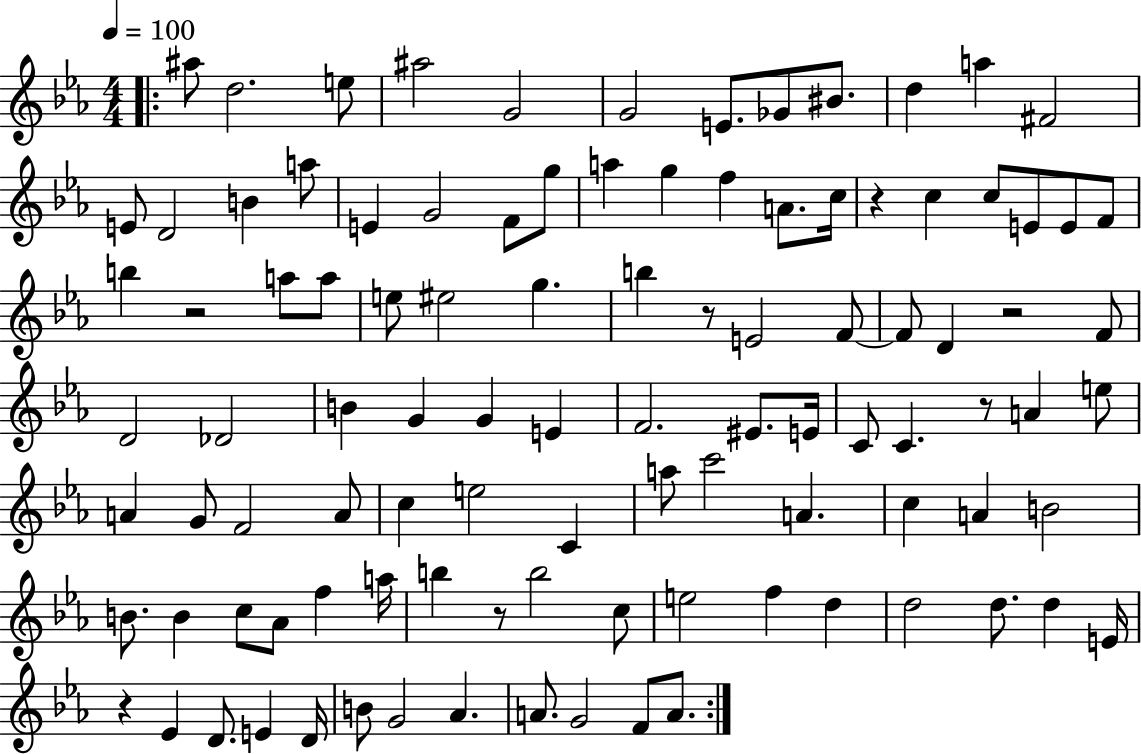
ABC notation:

X:1
T:
M:4/4
L:1/8
Q:1/4=100
K:Eb
|: ^a d6 =e | ^a4 G4 | G4 =E3/2 _G ^B3/2 | d2 =a2 ^F4 |
=E D4 =B2 =a | =E2 G4 F g | =a2 g2 f2 =A3/2 c/2 | z2 c2 c =E =E F |
=b2 z4 =a =a | =e ^e4 g3 | =b2 z =E4 F- | F D2 z4 F |
D4 _D4 | =B2 G2 G2 =E2 | F6 ^E3/2 =E/2 | C C3 z =A2 =e |
=A2 G F4 =A | c2 =e4 C2 | =a c'4 =A3 | c2 =A2 =B4 |
=B3/2 =B2 c A f2 =a/2 | =b2 z =b4 c | =e4 f2 d2 | d4 d3/2 d2 =E/2 |
z2 E2 D3/2 =E2 D/2 | =B G4 A3 | =A3/2 G4 F =A3/2 :|